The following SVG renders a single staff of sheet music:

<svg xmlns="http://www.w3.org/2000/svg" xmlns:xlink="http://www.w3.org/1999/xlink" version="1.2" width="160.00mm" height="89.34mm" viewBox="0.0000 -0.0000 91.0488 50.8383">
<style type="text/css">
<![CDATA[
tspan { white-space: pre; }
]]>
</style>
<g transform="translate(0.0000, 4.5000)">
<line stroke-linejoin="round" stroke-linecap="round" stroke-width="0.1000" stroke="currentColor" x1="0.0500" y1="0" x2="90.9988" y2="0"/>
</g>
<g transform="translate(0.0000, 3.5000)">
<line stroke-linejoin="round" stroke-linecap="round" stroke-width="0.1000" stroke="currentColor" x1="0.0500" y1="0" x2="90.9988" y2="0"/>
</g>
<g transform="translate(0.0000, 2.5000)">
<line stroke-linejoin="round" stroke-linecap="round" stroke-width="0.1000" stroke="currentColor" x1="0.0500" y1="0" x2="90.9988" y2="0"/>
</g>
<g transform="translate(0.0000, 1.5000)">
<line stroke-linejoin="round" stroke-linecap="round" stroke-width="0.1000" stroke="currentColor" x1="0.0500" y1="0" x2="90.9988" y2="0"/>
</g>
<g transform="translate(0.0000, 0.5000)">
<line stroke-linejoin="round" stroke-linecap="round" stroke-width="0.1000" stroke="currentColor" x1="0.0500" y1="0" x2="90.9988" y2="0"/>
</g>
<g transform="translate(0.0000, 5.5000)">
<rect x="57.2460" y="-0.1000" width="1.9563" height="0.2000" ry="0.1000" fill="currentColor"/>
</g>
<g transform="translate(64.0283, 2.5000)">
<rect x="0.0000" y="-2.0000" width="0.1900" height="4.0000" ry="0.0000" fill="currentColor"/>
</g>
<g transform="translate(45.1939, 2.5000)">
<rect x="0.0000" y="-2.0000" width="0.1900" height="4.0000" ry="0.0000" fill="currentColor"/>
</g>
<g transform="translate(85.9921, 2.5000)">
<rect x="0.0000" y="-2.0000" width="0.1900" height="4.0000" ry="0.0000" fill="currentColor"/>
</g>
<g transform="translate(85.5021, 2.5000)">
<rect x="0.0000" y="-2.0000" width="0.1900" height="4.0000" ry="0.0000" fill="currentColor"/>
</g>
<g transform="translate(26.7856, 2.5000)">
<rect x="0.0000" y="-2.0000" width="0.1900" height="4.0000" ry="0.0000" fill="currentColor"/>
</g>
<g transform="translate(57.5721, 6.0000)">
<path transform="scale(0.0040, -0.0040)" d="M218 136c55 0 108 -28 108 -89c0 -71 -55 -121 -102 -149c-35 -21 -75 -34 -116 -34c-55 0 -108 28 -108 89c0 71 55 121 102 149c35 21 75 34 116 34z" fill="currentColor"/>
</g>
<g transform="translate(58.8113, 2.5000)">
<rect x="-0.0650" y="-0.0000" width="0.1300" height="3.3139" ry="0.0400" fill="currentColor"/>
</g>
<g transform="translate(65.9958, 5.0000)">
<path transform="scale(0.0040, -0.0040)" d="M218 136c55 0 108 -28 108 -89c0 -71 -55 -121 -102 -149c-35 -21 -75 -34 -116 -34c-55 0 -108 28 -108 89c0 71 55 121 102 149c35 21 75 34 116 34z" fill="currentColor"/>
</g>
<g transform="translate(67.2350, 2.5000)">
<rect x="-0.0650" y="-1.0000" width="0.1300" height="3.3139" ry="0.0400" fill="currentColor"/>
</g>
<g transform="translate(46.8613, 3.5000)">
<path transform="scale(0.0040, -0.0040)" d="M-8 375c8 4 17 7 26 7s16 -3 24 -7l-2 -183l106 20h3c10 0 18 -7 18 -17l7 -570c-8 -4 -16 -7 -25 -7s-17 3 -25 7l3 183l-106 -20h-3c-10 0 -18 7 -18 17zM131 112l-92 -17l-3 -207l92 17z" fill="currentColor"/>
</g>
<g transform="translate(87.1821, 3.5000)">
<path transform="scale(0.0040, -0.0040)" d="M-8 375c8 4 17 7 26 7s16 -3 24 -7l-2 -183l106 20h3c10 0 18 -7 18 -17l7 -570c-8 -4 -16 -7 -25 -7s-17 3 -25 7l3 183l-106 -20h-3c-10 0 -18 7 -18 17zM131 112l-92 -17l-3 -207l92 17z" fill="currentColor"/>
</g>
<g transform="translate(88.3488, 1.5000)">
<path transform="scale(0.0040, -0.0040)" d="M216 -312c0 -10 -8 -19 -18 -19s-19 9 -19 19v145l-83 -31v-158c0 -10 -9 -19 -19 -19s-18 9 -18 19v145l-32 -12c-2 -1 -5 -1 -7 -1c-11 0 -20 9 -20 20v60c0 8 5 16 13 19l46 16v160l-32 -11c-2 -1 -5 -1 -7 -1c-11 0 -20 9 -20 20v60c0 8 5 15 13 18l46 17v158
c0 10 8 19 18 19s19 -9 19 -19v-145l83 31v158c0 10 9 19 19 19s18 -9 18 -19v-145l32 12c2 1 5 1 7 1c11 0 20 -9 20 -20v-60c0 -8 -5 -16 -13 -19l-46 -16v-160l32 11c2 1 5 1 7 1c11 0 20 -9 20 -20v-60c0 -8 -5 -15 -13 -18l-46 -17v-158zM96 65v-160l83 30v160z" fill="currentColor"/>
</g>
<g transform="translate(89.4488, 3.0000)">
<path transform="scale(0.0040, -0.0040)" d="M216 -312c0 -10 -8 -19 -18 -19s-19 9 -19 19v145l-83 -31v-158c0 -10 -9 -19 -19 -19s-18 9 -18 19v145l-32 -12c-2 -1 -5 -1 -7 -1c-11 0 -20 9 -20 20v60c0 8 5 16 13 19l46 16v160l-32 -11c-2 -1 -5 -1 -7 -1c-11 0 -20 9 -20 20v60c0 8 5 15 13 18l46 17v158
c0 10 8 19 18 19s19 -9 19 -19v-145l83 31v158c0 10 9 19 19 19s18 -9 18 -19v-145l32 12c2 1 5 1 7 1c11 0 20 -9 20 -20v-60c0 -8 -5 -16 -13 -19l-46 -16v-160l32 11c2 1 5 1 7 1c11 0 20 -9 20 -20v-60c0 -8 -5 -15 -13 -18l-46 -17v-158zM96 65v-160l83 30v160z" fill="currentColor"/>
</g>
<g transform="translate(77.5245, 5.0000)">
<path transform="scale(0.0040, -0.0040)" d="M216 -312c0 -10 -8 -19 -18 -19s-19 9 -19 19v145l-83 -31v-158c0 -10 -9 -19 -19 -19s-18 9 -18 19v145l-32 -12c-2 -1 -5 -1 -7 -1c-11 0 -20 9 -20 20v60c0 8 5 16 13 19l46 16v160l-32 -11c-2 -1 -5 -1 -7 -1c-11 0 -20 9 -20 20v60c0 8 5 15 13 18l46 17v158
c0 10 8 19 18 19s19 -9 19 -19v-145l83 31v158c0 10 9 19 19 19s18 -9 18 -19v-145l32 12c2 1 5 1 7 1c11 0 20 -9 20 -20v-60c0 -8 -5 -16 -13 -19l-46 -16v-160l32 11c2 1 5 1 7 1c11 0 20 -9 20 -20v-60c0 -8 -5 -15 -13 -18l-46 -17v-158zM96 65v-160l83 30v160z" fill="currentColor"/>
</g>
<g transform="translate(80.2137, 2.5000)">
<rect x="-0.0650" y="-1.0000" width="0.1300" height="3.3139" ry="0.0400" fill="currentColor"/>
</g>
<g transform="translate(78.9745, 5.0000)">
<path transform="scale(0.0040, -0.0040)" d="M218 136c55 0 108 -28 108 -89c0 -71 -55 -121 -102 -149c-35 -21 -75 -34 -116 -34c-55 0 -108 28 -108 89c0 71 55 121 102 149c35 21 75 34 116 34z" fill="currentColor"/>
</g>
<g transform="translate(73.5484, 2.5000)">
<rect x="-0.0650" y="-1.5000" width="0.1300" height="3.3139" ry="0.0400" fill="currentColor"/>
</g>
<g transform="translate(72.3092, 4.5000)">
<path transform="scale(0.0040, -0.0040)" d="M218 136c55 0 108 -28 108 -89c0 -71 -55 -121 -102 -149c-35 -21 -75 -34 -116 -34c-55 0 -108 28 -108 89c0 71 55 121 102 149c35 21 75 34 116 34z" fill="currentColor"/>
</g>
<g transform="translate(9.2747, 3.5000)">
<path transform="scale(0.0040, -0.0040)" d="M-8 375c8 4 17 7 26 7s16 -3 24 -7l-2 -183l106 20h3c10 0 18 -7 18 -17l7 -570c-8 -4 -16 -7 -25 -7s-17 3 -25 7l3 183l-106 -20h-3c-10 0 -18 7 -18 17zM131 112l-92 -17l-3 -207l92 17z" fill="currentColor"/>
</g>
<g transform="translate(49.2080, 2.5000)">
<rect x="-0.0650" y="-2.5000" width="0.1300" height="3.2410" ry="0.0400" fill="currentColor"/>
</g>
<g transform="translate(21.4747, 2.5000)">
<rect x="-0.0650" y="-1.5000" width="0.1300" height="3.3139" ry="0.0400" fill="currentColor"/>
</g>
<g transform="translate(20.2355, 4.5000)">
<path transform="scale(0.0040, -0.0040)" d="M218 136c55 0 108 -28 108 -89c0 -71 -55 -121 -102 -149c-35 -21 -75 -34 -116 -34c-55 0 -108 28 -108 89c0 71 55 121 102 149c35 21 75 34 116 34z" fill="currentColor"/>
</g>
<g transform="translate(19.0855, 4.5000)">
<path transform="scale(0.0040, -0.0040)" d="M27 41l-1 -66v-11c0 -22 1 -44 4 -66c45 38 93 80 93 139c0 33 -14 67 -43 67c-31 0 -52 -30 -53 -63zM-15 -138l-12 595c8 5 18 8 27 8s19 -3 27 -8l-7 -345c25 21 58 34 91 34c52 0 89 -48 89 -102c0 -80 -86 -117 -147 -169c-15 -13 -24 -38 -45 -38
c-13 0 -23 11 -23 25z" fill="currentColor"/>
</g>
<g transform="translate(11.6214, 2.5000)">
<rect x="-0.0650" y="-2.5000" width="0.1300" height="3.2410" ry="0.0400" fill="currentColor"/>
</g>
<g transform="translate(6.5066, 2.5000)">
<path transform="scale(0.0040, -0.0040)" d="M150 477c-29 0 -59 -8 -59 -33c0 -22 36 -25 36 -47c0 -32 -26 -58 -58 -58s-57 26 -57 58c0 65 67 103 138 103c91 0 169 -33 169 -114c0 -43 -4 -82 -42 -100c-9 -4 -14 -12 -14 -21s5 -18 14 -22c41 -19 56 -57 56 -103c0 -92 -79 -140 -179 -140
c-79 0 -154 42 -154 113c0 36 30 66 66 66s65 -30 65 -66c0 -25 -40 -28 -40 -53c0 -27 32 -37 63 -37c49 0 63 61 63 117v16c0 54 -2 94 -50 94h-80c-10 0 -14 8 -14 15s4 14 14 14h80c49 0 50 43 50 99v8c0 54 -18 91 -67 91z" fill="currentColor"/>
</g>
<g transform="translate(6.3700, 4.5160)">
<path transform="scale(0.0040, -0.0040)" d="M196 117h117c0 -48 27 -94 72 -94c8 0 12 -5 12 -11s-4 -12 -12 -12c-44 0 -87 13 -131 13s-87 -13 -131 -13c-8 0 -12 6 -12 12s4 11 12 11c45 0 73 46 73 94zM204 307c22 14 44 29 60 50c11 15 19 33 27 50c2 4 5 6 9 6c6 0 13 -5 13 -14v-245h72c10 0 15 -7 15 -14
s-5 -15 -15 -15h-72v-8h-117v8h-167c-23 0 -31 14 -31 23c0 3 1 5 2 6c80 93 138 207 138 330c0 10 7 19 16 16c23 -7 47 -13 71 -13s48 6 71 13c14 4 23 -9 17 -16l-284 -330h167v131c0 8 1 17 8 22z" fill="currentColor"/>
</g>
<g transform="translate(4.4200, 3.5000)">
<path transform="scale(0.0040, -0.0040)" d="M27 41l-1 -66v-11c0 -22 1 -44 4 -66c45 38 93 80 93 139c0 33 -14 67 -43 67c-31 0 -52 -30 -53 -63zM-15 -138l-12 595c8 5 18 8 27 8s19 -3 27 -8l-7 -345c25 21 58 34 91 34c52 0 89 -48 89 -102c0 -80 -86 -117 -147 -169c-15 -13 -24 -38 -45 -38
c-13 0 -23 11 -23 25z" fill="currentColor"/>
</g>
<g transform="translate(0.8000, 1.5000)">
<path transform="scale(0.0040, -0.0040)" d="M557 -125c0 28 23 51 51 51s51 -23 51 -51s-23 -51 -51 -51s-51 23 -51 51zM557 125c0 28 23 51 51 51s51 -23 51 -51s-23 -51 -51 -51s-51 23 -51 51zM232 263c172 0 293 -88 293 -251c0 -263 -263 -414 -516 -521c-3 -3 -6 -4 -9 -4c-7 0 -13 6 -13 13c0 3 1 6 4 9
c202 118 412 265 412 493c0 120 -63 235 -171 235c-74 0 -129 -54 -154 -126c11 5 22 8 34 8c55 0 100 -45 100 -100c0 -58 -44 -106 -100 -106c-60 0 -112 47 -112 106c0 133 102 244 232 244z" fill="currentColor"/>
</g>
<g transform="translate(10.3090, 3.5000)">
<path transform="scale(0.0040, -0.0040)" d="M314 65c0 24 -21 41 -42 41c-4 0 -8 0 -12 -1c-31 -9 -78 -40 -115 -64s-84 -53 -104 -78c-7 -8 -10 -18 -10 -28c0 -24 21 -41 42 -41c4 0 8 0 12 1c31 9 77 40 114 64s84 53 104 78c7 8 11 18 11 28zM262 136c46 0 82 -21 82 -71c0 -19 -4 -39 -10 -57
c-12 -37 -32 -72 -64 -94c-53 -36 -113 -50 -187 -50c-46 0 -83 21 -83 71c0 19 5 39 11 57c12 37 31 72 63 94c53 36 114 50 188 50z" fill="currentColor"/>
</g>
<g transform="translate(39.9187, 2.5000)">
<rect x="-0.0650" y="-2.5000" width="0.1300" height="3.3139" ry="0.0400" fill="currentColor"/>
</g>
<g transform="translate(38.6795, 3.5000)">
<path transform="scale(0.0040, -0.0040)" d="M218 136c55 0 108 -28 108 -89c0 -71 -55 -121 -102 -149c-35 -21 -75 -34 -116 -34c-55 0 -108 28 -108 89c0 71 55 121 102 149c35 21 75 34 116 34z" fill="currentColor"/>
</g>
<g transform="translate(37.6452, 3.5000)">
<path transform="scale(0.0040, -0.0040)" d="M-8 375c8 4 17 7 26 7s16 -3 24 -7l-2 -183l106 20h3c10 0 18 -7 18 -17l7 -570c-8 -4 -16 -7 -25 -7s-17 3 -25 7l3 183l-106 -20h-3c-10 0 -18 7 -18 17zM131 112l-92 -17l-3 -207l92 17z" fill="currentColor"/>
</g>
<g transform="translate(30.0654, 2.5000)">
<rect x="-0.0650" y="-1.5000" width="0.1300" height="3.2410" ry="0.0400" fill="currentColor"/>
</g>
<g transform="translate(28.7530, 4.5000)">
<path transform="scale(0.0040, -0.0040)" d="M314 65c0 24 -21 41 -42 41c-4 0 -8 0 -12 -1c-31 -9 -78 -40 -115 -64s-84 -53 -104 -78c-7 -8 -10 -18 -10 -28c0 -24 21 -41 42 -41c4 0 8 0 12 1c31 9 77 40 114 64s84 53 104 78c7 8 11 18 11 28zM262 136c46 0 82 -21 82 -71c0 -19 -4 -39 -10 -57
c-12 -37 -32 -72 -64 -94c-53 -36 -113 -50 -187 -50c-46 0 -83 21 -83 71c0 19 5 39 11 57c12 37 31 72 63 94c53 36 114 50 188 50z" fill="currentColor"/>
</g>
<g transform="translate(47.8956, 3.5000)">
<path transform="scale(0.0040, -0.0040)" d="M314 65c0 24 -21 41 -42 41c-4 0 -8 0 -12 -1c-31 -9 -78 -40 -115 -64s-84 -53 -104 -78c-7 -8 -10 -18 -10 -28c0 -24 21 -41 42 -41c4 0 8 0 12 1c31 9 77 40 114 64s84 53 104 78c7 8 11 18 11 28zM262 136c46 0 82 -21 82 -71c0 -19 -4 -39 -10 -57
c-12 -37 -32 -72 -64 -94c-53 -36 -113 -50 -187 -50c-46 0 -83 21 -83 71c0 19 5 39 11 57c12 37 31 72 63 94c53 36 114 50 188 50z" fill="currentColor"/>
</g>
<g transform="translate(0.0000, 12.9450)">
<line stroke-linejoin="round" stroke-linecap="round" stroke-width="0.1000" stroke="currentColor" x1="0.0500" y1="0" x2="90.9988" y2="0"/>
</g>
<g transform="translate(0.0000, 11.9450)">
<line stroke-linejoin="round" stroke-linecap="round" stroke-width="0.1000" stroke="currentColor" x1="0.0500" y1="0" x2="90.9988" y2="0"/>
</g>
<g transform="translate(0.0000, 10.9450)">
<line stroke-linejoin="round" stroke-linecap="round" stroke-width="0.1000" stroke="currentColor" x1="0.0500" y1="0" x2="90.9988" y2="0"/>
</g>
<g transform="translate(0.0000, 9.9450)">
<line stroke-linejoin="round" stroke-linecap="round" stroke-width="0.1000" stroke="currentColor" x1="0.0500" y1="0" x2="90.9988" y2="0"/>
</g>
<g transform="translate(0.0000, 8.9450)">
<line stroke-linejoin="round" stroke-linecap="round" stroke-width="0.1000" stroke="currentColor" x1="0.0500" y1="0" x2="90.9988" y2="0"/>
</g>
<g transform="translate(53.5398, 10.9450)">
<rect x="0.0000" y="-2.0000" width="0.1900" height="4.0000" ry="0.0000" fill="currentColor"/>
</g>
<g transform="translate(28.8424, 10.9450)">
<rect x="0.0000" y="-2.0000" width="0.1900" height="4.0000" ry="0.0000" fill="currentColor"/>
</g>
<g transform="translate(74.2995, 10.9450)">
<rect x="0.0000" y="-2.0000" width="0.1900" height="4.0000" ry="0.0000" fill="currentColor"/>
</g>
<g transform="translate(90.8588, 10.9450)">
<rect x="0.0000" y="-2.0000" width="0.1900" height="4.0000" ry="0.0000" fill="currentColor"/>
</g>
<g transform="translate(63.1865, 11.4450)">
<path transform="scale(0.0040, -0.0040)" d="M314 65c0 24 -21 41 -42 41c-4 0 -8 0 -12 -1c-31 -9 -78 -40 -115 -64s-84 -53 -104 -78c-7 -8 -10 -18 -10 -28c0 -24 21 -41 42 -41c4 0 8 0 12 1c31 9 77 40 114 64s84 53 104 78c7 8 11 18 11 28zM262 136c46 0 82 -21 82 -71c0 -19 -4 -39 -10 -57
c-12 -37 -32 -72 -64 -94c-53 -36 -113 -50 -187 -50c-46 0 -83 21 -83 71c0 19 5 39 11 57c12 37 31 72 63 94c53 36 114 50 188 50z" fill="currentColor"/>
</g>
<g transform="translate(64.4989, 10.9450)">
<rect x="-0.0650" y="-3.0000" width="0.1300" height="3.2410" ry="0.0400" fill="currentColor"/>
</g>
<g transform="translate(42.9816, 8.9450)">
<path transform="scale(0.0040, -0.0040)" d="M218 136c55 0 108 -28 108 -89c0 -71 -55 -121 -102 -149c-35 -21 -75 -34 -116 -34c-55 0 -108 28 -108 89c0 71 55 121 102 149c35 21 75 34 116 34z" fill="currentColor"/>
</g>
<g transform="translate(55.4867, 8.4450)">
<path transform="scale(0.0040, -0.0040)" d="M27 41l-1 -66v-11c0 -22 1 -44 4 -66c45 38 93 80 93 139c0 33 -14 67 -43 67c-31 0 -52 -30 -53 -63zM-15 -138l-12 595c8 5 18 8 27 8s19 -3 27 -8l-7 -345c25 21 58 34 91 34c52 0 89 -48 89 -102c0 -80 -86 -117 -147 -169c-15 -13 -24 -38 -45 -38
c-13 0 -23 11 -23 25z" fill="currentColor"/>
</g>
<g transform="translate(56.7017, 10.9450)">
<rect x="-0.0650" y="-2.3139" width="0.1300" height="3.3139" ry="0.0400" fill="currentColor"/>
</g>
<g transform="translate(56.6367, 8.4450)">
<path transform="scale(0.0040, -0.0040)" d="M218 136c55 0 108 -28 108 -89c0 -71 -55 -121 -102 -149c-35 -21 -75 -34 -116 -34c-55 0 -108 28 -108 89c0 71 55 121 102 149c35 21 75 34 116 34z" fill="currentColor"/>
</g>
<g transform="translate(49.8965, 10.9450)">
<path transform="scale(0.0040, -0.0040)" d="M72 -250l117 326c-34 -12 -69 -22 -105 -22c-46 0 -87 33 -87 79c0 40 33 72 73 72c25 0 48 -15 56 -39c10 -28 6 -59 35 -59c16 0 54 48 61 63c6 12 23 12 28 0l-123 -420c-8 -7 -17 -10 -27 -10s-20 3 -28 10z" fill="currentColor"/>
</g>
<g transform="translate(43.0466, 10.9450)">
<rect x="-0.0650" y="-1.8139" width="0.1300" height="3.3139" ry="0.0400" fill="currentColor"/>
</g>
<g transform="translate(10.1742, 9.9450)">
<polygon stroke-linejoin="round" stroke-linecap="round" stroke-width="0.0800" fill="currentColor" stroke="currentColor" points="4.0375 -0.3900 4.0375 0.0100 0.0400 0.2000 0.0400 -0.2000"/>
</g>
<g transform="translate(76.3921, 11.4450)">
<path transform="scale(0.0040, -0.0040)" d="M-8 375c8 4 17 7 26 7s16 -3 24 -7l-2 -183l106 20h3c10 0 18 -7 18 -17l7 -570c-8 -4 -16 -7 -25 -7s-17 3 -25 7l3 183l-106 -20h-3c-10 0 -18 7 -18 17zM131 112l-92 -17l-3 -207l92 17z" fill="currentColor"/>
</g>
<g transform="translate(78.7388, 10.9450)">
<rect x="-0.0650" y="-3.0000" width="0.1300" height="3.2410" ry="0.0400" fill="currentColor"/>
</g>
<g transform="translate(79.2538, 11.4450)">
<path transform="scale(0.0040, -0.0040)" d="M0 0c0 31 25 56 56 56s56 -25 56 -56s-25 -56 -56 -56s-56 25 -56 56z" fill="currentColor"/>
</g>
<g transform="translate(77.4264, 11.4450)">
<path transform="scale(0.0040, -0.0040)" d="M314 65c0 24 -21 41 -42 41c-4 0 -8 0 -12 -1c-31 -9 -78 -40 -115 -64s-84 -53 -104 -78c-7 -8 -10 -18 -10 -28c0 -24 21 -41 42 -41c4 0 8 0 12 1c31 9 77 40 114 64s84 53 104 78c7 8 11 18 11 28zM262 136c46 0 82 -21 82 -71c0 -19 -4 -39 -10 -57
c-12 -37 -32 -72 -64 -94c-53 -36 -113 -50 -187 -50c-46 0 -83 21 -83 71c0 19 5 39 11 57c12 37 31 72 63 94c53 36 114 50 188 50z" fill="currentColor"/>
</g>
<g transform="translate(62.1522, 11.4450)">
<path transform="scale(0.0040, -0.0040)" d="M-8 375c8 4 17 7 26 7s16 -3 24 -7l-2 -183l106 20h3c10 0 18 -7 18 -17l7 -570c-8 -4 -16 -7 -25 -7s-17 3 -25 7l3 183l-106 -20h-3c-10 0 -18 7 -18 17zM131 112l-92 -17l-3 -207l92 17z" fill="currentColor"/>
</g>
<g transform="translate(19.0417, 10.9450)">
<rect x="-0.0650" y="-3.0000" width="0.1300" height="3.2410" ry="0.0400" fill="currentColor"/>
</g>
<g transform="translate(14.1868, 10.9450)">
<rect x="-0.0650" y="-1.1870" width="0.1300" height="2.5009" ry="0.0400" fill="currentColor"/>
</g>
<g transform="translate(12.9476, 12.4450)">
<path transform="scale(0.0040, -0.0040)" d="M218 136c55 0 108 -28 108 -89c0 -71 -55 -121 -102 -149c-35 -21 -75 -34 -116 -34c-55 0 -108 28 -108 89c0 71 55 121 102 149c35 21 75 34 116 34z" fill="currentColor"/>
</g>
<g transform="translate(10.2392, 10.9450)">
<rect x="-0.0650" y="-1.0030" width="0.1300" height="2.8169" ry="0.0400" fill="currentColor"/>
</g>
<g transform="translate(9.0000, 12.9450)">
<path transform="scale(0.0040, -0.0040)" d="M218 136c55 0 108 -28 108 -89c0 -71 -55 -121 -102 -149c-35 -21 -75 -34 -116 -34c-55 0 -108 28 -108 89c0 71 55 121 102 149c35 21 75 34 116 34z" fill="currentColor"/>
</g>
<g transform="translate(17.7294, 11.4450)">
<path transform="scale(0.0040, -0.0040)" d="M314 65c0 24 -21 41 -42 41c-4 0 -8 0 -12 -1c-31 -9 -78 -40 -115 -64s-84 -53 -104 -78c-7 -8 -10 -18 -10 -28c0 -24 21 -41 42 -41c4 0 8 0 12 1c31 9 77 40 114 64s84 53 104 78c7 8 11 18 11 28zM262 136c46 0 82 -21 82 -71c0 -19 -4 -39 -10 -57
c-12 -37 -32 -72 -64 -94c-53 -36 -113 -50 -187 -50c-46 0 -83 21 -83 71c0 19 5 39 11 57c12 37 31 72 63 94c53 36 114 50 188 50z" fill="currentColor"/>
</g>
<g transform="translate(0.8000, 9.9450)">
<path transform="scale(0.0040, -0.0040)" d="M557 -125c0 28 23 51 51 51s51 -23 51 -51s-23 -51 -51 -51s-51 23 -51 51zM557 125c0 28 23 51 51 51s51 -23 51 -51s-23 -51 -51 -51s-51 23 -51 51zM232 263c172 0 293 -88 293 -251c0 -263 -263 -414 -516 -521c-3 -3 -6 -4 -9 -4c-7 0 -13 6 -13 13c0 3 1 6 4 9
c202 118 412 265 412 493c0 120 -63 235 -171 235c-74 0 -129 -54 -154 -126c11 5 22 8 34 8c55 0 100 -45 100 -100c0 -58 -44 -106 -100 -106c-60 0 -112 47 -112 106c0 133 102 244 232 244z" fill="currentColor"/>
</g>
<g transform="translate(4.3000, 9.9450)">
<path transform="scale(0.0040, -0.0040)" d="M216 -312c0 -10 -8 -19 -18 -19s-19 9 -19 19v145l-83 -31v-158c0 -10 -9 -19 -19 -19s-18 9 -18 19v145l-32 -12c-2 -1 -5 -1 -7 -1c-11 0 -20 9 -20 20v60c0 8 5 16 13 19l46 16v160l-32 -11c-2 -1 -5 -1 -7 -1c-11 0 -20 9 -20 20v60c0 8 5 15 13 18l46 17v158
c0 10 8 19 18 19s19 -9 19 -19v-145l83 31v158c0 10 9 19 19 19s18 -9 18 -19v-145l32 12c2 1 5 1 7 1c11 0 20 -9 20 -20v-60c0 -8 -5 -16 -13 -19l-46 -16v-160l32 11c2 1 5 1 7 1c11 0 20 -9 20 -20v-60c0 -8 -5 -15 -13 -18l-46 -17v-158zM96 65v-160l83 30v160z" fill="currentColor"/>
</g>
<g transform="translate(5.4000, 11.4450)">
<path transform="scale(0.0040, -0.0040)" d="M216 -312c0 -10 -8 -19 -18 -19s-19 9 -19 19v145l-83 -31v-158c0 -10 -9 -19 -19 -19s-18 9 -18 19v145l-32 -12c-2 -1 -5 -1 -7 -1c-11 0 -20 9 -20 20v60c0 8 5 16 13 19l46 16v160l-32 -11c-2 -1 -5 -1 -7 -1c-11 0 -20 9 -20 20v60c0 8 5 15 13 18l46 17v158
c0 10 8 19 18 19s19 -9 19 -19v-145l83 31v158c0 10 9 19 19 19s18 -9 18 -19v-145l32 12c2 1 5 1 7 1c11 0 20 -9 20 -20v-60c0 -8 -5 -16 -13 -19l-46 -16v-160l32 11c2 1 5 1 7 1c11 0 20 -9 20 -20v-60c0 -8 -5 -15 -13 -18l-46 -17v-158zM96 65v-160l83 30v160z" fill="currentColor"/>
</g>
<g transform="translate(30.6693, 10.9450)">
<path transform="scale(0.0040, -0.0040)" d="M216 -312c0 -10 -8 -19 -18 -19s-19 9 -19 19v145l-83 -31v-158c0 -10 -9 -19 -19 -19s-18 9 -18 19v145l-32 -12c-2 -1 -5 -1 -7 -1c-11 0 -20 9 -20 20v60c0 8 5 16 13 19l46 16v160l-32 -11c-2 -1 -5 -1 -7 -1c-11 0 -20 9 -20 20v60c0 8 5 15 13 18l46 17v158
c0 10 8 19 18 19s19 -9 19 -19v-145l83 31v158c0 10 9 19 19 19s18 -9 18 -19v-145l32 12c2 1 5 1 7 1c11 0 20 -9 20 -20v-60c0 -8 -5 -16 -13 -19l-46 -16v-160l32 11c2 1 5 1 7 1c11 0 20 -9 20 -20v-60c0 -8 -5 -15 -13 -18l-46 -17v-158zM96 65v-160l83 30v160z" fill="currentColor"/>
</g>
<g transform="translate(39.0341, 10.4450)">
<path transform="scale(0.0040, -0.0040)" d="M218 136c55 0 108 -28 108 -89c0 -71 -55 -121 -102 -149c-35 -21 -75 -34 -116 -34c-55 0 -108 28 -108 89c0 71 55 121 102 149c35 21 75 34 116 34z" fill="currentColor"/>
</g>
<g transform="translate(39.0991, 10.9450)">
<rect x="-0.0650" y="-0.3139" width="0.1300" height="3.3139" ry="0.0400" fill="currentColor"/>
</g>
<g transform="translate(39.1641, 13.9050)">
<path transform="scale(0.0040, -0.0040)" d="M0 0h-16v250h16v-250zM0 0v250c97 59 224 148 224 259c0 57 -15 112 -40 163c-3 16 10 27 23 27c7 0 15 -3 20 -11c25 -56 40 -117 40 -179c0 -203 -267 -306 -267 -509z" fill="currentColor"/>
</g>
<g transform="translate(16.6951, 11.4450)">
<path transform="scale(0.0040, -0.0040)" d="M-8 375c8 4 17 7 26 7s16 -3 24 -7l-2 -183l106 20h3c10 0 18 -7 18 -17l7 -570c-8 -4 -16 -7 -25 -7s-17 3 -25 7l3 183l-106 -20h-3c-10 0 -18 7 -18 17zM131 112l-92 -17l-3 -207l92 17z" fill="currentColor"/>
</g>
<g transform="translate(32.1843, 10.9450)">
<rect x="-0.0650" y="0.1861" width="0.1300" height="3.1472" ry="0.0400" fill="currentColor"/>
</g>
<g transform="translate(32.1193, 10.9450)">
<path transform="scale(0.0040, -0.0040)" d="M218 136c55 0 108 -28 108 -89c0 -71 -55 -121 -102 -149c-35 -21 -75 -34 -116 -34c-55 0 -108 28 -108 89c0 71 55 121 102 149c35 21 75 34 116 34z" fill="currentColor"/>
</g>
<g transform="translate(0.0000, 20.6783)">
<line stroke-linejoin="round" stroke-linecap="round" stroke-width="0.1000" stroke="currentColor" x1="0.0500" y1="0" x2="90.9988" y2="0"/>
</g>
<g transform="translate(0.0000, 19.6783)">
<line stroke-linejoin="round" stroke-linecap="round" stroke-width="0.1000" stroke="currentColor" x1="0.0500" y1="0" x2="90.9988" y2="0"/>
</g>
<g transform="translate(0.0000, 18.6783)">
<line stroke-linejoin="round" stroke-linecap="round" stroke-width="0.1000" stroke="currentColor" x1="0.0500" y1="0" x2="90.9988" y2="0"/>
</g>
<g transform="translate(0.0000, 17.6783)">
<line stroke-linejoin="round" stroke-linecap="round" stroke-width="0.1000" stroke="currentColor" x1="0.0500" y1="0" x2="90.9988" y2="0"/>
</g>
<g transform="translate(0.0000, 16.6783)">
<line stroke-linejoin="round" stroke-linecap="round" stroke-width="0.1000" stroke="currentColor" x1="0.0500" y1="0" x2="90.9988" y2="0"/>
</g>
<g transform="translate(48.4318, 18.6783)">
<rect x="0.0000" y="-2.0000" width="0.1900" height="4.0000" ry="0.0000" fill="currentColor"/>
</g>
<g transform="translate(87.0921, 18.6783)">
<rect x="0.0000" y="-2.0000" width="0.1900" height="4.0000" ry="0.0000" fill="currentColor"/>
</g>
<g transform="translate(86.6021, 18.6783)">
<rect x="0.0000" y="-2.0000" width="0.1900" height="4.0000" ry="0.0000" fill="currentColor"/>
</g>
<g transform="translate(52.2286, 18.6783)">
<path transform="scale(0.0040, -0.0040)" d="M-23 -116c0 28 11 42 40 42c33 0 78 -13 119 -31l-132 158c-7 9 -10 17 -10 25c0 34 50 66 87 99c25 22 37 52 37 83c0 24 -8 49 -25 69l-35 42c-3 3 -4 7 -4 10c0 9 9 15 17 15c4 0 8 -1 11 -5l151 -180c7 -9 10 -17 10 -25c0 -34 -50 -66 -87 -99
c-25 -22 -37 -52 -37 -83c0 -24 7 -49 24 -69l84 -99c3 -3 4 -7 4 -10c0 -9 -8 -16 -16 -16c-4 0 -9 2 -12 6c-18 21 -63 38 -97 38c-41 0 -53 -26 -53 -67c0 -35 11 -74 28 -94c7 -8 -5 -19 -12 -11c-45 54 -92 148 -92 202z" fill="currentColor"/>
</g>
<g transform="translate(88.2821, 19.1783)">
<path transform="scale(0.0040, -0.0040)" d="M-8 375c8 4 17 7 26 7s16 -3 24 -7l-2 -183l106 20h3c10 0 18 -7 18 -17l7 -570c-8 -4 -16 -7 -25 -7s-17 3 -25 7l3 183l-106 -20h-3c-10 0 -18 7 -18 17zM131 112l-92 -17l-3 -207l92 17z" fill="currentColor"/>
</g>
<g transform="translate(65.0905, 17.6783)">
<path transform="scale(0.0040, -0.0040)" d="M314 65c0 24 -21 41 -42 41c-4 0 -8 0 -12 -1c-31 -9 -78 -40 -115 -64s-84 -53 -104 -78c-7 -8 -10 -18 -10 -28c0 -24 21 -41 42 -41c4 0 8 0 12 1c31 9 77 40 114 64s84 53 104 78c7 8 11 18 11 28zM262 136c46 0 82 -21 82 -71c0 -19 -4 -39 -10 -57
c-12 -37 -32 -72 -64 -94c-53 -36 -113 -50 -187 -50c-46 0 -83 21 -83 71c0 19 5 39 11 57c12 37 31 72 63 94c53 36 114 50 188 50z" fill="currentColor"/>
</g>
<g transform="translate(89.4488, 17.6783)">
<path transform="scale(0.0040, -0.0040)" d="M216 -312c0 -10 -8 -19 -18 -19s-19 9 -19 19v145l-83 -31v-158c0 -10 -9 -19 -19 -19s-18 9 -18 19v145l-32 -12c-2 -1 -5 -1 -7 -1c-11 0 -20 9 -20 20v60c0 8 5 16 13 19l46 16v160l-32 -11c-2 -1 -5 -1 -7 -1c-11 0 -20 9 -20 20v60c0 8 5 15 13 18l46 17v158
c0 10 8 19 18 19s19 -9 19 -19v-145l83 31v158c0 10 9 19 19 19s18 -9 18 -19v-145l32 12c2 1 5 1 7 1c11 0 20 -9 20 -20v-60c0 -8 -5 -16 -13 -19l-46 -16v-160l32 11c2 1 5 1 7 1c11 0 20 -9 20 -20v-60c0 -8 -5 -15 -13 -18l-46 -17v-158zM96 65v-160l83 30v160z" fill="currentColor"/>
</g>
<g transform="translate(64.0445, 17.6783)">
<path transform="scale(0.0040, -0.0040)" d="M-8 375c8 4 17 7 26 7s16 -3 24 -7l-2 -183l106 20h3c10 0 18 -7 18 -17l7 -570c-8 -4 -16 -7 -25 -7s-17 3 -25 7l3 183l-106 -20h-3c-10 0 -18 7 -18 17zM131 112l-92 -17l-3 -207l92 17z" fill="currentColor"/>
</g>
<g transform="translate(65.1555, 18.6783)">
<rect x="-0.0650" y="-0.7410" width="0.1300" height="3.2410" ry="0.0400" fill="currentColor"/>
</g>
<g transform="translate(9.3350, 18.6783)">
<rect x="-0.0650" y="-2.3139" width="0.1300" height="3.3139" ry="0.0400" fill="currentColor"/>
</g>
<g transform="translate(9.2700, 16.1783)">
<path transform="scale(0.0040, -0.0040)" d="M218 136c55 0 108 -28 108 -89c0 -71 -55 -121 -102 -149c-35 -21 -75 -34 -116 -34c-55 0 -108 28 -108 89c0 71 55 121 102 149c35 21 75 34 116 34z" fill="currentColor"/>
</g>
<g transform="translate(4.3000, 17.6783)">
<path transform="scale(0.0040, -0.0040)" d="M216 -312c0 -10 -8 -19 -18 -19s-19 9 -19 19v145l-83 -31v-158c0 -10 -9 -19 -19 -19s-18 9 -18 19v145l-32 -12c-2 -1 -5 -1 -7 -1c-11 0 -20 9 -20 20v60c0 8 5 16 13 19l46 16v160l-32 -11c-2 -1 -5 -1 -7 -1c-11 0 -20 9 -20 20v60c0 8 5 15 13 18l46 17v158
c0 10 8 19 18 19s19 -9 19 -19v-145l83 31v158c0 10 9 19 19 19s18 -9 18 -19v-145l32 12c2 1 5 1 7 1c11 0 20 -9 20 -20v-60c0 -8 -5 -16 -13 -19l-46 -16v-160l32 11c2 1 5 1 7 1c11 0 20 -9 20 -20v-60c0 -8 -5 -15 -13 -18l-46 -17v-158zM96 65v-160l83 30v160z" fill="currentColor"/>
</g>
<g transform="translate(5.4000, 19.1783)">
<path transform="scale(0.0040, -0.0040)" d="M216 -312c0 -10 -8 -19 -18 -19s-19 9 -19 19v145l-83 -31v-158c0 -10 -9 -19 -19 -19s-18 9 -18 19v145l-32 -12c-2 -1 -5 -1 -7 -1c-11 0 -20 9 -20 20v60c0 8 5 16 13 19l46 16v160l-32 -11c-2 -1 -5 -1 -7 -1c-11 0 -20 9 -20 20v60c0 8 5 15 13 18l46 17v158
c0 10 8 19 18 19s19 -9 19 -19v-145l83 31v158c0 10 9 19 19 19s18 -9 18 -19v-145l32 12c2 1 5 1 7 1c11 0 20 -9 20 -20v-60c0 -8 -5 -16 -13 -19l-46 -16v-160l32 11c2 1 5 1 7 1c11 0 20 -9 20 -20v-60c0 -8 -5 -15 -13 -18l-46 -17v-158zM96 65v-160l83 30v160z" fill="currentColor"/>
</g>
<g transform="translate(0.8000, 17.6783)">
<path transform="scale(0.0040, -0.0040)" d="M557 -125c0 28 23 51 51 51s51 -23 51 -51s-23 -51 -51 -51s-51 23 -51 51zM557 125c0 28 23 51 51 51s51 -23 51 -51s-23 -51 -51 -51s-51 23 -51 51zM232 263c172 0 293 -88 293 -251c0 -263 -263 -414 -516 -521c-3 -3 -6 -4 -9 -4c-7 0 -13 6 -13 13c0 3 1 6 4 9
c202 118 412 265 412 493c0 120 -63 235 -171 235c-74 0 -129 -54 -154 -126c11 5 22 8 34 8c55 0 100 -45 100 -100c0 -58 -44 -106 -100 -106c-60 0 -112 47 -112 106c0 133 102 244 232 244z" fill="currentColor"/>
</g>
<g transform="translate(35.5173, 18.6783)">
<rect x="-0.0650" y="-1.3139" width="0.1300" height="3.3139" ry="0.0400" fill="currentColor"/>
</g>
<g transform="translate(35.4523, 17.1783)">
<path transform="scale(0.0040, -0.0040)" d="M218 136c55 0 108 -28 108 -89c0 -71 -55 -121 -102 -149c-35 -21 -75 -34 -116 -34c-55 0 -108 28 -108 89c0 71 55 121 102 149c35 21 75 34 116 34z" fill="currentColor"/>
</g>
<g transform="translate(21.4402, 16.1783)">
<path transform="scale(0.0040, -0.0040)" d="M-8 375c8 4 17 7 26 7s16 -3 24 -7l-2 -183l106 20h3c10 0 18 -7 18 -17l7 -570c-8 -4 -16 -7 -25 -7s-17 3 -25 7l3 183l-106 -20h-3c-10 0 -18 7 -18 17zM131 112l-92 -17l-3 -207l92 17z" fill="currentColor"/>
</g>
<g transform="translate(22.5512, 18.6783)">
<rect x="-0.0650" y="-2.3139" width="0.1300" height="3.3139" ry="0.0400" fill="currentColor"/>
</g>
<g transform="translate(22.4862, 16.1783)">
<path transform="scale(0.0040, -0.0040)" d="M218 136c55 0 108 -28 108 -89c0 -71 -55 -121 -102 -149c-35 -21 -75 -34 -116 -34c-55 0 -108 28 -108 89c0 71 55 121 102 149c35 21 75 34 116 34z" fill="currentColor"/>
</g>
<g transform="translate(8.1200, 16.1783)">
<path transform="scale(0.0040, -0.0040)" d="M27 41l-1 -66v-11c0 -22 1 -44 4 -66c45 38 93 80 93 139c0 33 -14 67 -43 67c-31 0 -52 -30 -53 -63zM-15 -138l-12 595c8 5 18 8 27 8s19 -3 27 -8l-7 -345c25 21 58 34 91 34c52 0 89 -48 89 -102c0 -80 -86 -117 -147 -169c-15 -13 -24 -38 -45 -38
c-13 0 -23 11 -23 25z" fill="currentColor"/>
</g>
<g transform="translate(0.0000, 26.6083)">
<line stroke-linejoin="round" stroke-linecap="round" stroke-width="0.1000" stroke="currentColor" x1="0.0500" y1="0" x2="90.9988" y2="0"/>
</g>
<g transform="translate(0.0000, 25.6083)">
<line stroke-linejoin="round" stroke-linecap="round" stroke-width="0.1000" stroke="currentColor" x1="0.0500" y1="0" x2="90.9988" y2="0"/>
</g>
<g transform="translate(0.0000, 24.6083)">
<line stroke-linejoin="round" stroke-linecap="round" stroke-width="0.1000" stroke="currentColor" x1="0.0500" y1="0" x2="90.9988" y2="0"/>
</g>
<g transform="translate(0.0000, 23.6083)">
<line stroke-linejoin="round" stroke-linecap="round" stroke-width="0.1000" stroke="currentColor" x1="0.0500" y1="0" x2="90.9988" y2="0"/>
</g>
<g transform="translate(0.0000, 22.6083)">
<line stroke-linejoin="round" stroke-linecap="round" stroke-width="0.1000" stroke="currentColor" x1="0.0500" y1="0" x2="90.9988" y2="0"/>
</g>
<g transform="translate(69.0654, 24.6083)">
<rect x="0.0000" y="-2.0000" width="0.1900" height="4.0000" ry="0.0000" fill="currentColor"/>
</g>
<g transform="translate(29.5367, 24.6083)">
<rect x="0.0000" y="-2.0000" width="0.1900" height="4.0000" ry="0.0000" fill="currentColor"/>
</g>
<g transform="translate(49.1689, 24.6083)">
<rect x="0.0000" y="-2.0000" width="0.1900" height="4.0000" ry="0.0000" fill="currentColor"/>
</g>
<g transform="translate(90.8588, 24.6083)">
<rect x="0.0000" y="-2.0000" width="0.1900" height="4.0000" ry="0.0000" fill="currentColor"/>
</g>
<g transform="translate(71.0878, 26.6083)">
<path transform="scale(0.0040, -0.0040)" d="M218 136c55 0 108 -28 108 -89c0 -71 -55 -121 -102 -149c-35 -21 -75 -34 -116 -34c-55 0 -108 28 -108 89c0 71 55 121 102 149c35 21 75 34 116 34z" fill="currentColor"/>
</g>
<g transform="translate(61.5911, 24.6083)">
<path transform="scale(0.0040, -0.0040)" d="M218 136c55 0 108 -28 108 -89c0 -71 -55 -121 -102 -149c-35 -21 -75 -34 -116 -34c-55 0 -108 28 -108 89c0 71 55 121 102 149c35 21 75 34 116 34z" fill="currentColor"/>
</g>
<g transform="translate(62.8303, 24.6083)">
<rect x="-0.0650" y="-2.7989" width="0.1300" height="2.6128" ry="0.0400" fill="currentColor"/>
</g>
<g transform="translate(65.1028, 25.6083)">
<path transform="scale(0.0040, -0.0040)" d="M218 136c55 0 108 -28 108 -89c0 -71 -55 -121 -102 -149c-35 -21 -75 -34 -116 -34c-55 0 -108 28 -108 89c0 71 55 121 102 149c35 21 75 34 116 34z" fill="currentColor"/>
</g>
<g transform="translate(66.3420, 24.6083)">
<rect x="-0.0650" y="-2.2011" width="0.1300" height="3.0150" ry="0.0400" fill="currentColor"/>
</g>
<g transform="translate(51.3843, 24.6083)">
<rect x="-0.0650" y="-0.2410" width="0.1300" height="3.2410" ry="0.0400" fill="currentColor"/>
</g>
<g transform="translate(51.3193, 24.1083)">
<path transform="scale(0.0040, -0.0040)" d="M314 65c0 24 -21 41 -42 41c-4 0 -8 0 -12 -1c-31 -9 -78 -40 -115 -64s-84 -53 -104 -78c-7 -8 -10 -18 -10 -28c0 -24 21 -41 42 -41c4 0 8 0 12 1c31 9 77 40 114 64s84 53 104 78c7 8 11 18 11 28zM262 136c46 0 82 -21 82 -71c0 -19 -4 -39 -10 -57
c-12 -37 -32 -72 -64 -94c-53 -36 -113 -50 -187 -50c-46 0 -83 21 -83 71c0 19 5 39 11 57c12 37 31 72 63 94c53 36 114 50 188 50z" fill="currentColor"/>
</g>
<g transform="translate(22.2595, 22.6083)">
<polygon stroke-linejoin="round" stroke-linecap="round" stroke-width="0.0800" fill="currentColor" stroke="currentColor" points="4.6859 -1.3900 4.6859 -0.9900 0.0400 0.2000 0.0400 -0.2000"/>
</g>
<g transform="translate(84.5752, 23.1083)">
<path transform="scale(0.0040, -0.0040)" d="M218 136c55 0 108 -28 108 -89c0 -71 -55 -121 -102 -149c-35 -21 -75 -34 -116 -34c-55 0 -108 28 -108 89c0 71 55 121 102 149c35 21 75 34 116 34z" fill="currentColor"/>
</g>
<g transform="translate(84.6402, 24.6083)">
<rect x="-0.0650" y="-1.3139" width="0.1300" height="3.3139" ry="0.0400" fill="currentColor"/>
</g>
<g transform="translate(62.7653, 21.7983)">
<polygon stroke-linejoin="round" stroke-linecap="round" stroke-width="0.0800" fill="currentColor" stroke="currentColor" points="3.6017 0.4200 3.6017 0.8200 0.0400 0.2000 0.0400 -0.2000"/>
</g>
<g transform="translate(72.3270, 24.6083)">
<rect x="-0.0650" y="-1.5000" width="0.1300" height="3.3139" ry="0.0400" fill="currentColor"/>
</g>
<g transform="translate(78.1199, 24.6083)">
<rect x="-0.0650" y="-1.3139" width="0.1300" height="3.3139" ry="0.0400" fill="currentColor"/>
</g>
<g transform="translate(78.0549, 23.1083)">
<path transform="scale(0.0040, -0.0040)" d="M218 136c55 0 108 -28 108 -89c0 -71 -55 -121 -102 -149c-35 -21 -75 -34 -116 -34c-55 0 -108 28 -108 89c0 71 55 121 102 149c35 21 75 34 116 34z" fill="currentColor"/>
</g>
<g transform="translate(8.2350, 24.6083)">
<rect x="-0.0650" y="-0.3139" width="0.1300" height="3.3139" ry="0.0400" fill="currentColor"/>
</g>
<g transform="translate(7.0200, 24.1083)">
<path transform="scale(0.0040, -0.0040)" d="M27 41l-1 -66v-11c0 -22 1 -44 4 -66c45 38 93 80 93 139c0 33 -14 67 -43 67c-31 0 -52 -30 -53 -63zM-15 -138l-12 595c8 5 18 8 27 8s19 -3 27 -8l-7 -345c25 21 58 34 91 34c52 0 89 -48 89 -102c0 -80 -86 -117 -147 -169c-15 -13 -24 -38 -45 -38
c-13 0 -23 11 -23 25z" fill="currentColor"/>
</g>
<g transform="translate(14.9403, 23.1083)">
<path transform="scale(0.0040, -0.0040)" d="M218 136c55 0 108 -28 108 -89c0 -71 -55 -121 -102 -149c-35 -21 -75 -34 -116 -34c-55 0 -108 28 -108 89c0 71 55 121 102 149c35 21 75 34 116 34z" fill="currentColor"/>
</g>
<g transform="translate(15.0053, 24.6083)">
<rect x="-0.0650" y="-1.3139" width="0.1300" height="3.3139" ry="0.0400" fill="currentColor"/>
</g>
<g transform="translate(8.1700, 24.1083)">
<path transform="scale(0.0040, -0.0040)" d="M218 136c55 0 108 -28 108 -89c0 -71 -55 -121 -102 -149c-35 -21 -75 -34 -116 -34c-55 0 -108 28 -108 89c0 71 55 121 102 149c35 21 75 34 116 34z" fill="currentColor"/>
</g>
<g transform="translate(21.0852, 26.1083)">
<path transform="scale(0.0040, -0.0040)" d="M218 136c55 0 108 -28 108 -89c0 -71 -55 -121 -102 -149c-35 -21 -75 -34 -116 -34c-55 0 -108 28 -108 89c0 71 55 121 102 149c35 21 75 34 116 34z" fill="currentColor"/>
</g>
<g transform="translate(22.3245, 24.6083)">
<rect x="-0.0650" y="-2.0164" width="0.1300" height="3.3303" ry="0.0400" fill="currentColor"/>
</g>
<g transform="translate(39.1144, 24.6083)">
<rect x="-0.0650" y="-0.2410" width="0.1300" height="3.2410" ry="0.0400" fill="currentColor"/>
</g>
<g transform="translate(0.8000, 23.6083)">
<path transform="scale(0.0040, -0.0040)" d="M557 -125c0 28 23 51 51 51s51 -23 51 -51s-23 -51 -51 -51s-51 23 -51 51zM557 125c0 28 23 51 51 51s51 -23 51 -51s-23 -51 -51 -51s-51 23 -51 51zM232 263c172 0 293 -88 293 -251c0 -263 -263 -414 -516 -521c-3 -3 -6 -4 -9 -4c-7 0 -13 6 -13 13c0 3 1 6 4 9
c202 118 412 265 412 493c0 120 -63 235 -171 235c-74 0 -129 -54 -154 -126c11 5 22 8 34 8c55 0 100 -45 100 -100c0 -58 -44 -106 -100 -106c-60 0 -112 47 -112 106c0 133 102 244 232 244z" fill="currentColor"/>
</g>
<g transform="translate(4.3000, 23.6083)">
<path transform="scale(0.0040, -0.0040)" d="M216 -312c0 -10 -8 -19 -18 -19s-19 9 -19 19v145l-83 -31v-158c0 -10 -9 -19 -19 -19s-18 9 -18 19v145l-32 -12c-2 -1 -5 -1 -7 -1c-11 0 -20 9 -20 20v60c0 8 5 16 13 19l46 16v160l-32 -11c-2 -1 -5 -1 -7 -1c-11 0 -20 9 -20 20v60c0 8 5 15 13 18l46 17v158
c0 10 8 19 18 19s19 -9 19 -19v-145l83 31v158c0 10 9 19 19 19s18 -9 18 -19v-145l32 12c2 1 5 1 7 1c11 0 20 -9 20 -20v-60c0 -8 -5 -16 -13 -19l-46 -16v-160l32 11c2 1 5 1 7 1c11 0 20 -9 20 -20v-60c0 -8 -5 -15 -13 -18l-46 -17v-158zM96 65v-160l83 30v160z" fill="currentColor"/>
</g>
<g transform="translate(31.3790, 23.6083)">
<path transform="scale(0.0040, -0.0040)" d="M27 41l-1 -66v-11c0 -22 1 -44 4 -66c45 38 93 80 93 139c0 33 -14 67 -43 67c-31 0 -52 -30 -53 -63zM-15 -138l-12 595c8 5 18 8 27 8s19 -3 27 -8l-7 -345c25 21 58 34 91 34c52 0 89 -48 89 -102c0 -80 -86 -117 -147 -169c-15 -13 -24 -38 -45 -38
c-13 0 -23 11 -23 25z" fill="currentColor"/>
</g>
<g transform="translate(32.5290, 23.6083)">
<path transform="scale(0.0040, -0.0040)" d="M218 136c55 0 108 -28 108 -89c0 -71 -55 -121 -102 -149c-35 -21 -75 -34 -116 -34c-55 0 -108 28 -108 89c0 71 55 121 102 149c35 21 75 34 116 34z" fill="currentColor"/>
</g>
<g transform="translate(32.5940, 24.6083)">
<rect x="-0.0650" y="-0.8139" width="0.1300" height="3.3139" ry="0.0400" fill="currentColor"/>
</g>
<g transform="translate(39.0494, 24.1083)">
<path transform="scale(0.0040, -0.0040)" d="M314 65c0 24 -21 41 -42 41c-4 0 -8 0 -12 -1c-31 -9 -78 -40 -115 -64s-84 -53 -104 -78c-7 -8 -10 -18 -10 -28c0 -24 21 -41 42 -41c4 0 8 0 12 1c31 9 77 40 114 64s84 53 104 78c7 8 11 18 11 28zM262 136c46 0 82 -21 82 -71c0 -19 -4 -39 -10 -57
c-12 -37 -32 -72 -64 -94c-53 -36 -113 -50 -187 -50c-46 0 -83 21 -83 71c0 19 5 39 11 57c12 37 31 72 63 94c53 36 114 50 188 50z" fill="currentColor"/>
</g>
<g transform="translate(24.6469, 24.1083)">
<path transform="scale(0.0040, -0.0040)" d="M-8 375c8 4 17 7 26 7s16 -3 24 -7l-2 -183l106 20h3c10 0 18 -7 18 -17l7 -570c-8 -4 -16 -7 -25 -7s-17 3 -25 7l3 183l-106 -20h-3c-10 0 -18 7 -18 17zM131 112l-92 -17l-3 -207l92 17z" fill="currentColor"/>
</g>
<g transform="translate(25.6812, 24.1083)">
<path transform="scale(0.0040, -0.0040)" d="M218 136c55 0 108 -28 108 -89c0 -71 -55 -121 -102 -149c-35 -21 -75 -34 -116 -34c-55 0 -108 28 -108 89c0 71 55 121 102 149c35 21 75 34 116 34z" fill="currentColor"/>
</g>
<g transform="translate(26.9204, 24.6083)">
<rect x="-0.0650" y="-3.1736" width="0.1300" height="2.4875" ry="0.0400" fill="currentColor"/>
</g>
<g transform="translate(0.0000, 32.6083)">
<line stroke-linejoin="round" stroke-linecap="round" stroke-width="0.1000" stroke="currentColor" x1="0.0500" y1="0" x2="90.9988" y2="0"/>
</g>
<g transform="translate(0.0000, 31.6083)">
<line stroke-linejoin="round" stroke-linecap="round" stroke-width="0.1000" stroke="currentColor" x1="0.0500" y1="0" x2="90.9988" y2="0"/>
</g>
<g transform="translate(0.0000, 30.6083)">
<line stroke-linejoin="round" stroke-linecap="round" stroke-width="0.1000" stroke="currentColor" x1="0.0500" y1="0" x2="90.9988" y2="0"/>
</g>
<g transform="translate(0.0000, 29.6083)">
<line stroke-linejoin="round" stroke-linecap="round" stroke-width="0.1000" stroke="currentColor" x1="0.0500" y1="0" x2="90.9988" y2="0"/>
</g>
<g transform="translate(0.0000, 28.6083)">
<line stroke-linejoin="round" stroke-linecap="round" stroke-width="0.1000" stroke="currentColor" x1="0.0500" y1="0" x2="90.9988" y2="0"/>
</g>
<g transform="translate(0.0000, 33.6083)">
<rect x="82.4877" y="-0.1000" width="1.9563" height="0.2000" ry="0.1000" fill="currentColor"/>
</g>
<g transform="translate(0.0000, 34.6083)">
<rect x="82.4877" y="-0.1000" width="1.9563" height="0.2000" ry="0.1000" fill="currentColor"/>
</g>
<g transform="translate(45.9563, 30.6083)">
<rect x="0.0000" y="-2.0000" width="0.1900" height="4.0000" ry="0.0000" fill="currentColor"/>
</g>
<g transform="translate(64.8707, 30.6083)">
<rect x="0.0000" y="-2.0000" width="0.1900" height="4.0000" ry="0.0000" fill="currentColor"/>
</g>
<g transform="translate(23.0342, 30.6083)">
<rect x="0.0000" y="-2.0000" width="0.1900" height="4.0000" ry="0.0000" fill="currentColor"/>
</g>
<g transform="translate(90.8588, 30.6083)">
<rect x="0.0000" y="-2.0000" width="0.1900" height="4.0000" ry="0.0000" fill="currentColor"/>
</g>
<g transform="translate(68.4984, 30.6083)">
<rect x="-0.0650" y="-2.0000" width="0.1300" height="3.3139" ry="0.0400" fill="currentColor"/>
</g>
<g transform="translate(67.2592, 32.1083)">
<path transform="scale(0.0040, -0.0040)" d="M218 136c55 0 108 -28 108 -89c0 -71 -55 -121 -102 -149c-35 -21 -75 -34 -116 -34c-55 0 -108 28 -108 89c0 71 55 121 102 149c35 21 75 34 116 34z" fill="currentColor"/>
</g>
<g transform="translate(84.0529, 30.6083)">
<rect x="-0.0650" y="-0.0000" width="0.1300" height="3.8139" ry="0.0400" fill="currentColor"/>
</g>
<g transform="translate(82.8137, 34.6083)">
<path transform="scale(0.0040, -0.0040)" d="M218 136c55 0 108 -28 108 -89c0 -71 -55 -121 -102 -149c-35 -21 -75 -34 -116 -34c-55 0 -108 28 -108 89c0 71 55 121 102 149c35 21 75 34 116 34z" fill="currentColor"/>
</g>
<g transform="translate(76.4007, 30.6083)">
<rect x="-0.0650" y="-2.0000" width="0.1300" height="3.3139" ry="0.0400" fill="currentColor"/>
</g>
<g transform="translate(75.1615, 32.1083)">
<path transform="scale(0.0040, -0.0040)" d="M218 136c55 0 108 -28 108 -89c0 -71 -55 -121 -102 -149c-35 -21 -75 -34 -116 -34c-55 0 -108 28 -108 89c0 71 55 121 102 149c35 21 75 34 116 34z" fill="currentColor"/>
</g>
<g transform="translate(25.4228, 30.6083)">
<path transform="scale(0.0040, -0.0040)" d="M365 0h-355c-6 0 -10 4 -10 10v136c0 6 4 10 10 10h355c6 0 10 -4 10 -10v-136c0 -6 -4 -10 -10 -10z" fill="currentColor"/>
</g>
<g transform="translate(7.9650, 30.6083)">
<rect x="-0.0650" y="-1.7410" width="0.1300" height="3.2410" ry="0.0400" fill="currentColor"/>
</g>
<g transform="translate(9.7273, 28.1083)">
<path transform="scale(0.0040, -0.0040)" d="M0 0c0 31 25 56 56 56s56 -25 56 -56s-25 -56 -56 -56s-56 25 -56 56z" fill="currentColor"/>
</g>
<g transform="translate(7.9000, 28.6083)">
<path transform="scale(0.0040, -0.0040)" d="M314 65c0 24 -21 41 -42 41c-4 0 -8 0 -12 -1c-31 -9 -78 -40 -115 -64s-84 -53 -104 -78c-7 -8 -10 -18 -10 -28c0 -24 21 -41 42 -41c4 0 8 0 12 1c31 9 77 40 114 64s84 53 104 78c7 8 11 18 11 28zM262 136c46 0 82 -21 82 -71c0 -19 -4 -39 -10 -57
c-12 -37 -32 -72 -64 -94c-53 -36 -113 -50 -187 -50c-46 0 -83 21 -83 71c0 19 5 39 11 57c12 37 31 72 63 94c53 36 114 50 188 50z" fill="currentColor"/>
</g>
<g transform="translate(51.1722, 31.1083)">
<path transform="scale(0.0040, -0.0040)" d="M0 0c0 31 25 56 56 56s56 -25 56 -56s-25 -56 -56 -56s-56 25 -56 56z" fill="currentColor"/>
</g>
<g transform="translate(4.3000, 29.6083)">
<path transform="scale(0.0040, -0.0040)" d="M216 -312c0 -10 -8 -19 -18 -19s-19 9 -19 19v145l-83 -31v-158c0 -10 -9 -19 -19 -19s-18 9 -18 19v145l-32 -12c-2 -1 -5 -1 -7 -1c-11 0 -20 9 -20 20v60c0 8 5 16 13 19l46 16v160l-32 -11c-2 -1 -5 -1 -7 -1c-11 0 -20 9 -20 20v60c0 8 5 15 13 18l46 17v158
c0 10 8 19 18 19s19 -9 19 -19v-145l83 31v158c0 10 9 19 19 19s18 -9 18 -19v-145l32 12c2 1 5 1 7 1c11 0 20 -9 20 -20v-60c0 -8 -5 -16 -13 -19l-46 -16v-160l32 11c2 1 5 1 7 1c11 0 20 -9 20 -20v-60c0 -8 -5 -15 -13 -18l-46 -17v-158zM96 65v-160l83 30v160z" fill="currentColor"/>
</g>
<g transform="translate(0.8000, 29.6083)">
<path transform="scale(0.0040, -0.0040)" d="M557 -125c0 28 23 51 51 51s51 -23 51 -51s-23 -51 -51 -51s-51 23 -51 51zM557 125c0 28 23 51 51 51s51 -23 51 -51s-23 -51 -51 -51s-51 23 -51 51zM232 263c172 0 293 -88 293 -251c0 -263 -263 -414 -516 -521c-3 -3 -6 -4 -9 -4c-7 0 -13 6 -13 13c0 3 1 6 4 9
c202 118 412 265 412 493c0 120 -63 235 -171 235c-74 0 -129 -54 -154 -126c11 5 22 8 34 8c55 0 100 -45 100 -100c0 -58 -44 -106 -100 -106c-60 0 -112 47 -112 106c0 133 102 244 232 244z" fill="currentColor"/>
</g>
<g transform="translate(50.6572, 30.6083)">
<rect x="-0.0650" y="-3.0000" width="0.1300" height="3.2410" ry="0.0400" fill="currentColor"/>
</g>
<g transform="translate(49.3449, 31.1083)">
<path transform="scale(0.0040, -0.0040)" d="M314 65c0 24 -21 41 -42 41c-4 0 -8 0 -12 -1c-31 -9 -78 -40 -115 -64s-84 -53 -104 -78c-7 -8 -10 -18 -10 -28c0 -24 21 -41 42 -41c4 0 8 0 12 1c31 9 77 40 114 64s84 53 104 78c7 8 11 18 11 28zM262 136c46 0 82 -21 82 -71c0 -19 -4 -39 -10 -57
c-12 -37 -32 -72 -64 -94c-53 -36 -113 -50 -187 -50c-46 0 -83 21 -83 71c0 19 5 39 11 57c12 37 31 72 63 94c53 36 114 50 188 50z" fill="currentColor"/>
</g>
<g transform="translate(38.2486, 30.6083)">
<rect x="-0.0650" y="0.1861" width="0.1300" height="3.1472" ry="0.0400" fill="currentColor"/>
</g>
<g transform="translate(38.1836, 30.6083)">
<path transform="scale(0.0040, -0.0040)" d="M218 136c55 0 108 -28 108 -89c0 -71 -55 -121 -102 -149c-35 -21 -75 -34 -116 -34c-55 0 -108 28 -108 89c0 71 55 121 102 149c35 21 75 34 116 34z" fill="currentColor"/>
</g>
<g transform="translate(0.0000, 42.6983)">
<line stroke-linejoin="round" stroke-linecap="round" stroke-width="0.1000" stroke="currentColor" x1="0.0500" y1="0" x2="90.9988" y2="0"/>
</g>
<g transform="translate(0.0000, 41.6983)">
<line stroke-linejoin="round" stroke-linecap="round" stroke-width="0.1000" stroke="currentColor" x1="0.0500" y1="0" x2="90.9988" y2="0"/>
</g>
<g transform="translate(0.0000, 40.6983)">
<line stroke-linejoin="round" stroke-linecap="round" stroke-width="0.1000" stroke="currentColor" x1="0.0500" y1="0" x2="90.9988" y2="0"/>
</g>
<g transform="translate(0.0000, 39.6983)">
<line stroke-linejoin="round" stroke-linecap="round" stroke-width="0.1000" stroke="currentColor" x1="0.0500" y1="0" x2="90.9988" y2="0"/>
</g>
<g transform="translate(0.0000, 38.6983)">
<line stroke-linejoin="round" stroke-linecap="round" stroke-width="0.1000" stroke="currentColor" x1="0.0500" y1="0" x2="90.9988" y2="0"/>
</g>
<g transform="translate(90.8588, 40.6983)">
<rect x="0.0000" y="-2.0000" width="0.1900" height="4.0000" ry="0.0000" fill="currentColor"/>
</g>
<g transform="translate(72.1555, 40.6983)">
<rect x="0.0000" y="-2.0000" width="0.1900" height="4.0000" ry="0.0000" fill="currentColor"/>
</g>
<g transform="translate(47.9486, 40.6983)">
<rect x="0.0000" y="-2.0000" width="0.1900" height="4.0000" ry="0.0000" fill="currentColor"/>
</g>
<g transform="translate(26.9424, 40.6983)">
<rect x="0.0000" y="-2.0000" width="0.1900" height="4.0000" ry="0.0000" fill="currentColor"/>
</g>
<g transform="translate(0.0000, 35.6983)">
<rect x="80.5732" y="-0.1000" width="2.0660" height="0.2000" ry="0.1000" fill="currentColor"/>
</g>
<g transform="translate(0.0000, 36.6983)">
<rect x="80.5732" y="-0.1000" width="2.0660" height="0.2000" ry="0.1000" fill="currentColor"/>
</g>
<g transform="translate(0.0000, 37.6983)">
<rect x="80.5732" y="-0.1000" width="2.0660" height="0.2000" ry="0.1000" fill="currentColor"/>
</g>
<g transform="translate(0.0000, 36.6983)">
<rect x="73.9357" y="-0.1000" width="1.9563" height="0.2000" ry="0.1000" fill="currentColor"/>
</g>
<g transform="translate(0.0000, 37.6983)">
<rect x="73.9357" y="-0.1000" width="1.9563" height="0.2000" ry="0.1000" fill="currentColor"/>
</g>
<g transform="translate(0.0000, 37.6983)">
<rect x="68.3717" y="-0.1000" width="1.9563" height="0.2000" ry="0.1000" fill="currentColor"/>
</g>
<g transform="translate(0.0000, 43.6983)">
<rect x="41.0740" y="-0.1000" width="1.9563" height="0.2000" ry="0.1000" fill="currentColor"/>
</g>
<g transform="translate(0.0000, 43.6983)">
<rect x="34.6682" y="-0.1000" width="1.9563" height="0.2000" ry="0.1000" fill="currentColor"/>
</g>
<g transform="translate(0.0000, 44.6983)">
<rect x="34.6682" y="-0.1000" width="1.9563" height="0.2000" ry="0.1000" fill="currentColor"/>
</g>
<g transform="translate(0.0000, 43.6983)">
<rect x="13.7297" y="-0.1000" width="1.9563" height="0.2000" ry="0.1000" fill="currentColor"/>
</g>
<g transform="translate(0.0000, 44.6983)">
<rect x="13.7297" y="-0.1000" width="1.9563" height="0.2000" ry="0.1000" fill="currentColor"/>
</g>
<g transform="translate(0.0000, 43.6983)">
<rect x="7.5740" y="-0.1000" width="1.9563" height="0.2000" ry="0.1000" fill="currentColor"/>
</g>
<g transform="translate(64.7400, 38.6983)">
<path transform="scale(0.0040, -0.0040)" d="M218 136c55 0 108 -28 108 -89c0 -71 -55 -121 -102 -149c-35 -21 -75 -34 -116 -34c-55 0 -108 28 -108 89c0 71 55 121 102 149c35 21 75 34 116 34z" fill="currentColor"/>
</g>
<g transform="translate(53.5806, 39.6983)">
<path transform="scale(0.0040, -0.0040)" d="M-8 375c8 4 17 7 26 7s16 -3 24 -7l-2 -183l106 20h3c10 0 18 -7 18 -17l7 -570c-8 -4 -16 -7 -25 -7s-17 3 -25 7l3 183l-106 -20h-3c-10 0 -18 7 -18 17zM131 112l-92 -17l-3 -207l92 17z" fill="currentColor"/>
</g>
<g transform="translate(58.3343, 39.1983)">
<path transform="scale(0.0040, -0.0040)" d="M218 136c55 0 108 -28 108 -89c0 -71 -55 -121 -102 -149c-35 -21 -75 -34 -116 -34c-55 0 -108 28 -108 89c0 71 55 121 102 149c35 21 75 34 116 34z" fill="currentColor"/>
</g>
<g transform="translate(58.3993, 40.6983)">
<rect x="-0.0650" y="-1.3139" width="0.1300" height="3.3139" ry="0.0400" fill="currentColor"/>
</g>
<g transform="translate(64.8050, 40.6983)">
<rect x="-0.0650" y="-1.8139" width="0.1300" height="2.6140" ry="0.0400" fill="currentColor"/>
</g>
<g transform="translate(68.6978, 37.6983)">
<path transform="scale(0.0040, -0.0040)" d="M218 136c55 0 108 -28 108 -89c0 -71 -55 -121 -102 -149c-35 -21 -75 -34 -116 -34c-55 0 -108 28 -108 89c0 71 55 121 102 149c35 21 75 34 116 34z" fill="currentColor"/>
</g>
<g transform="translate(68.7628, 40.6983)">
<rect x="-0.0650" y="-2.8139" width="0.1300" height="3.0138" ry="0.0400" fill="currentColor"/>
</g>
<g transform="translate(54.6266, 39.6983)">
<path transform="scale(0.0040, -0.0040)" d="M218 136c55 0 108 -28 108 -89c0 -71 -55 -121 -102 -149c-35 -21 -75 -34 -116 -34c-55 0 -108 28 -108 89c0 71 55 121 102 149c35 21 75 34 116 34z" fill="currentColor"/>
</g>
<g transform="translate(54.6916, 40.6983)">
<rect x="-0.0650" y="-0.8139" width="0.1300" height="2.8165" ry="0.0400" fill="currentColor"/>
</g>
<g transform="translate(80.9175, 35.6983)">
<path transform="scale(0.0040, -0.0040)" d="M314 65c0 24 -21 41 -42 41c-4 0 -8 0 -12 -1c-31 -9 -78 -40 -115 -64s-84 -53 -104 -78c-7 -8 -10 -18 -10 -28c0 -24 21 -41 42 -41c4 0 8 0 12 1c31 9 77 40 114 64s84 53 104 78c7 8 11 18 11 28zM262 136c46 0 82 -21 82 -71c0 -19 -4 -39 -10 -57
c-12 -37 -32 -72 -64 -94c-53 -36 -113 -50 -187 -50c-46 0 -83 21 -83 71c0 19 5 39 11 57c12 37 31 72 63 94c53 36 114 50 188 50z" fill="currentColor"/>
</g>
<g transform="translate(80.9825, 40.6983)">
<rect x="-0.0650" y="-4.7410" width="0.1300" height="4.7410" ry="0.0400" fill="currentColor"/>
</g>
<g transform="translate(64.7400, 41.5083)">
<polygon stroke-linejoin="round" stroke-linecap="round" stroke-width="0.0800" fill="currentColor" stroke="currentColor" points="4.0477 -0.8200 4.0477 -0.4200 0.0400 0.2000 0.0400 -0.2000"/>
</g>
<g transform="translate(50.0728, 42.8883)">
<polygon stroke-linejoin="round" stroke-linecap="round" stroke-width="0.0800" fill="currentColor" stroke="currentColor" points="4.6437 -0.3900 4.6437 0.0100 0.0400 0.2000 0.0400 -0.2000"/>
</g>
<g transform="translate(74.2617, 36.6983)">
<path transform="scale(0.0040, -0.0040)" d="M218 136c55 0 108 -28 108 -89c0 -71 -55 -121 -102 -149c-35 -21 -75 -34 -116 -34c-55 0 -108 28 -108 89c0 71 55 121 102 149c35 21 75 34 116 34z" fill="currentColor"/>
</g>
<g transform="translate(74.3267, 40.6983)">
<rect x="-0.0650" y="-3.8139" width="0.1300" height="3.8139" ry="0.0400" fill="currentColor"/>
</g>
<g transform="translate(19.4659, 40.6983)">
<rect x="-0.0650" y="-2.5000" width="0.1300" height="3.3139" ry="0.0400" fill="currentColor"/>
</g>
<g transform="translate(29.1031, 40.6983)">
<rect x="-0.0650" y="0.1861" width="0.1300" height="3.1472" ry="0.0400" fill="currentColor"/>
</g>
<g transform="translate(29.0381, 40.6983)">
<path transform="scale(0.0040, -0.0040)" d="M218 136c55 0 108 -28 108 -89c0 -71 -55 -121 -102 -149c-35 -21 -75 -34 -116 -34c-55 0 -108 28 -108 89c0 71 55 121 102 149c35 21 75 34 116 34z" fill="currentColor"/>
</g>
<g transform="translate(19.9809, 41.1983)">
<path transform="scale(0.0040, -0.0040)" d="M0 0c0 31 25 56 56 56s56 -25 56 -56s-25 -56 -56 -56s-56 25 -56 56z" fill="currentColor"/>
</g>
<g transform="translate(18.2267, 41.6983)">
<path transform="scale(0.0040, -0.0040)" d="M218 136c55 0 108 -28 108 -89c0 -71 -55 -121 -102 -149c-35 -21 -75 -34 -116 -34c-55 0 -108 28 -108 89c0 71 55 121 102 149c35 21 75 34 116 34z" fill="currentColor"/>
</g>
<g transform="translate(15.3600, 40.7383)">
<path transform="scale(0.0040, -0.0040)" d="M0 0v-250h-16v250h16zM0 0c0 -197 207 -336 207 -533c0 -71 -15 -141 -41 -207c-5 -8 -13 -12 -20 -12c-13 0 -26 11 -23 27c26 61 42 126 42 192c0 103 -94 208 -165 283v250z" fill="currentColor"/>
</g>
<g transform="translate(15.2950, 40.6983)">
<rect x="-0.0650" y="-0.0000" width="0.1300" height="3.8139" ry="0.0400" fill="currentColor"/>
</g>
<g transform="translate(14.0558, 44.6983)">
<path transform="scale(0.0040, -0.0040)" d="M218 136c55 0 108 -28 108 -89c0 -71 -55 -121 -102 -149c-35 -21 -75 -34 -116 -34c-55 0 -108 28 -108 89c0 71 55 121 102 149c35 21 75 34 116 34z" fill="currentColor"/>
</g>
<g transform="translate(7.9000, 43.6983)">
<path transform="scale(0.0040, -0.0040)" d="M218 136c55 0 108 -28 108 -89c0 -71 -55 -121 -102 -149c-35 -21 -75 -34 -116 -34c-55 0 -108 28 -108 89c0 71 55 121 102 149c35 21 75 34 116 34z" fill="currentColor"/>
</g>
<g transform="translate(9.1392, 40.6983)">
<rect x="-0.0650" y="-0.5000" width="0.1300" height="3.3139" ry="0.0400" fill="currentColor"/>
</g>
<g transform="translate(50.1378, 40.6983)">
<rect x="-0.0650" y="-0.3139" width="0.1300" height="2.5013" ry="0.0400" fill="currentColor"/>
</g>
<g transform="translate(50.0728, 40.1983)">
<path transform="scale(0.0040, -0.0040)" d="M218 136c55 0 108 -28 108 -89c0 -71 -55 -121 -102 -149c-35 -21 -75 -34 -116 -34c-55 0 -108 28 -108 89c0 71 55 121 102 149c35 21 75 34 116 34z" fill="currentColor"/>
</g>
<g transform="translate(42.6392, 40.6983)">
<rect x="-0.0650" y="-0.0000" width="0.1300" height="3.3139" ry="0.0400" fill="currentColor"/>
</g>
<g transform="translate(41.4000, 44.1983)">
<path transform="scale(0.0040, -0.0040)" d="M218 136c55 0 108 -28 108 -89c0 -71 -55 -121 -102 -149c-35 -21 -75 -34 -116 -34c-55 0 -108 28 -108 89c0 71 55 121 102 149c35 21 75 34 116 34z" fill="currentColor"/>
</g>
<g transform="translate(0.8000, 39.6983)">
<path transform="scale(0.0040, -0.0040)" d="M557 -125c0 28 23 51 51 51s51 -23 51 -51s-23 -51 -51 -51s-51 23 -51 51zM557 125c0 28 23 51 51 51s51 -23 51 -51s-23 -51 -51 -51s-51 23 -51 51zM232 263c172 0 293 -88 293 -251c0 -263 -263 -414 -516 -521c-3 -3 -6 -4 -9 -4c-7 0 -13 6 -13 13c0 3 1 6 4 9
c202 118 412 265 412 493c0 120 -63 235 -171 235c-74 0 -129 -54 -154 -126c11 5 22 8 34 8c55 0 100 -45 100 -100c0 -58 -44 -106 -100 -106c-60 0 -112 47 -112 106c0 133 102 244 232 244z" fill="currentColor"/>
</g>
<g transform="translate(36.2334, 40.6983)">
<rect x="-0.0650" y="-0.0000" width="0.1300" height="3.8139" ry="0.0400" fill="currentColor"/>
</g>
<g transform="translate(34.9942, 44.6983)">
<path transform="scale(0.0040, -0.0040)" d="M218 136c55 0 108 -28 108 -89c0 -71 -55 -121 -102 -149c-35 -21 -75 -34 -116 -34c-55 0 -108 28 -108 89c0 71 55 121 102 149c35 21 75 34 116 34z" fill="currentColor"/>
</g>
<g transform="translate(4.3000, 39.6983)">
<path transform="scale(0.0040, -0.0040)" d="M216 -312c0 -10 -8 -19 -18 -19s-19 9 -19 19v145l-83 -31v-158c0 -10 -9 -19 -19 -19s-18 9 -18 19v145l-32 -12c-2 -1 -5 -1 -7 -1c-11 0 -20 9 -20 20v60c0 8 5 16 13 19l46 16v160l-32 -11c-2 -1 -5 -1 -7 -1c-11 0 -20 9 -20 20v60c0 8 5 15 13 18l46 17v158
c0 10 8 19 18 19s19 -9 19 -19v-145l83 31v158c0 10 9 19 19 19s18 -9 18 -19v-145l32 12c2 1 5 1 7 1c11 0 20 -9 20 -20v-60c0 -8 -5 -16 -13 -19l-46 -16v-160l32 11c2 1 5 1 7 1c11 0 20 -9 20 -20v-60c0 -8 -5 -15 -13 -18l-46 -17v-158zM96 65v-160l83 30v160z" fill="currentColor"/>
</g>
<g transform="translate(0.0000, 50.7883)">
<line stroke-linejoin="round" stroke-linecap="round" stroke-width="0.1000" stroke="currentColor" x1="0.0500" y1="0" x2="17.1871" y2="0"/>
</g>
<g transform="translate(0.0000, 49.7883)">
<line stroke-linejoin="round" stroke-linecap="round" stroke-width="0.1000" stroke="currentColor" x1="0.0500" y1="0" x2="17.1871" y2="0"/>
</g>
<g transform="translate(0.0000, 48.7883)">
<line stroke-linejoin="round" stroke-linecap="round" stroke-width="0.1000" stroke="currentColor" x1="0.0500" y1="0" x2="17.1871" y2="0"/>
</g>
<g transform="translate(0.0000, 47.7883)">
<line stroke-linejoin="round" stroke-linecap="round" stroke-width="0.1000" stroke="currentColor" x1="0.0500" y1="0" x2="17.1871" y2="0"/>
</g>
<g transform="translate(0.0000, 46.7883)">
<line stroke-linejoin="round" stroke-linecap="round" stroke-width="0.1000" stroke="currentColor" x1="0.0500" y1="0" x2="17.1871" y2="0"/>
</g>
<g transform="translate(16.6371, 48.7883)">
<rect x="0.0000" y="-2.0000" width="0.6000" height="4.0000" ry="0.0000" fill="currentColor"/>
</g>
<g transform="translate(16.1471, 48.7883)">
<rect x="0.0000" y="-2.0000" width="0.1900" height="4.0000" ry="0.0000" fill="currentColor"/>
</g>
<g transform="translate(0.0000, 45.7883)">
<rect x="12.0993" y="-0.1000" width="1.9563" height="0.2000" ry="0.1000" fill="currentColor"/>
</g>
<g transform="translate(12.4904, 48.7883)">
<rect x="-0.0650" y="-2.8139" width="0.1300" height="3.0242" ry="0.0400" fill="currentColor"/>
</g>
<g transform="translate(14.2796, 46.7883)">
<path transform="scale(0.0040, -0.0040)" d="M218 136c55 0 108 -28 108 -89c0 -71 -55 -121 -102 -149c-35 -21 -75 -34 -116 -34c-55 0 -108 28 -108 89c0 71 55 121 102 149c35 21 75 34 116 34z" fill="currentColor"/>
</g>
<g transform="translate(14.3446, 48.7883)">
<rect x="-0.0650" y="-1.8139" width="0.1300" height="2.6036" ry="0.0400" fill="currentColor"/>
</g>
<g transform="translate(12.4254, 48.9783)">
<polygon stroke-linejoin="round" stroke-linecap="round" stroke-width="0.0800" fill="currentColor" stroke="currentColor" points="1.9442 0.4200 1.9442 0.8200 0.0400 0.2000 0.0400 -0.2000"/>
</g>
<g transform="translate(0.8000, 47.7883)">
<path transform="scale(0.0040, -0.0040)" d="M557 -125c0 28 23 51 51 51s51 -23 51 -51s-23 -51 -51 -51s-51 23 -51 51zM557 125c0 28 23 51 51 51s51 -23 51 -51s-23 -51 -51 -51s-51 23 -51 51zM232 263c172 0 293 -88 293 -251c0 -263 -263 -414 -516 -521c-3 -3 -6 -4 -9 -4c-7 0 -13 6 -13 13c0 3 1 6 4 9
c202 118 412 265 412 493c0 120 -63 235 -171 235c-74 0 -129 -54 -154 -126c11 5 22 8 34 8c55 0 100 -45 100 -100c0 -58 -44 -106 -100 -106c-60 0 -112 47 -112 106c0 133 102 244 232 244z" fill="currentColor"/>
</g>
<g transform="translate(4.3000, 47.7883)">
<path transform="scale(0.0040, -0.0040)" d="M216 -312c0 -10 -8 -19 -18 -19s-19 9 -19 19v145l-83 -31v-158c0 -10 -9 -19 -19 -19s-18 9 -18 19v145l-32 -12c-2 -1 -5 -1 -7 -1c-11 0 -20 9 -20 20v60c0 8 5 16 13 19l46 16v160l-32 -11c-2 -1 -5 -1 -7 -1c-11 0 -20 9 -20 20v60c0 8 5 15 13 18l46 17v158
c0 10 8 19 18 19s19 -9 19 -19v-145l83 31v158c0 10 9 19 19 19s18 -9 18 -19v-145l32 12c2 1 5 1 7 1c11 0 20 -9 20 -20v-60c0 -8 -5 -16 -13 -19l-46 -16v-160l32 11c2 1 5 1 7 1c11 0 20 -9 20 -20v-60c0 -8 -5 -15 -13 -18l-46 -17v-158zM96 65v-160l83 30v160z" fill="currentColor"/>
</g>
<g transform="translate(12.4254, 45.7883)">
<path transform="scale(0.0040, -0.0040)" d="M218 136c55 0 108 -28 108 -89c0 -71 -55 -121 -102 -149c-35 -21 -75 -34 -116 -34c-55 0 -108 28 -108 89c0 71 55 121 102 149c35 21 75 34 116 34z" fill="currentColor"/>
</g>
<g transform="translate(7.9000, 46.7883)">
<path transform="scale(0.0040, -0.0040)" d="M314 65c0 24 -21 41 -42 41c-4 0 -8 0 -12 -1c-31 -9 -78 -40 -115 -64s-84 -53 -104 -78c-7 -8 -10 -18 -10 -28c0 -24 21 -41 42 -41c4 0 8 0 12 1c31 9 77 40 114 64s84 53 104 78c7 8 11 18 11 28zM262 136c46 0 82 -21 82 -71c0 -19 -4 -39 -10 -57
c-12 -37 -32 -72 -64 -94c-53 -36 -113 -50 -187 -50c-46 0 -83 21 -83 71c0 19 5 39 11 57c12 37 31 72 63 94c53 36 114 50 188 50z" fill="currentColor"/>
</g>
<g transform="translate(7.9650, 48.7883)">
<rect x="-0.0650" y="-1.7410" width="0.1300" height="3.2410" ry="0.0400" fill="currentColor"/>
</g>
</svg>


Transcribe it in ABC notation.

X:1
T:
M:3/4
L:1/8
K:F clef=bass
=B,,4 _G,,2 | G,,4 =B,,2 | =B,,4 D,,2 | F,,2 G,,2 ^F,,2 ||
K:Bm clef=bass
G,, A,, =C,4 | ^D,2 E, A,2 z | _B,2 =C,4 | =C,6 |
_B,2 =B,2 G,2 | z2 =F,4 ||
K:G clef=bass
_E,2 G,2 A,, =E, | _F,2 E,4 | E,4 D, B,, | G,,2 G,2 G,2 |
A,6 | z4 D,2 | C,6 | A,,2 A,,2 C,,2 |
E,,2 C,, B,,3 | D,2 C,,2 D,,2 | E, =F, G,2 A, C | E2 G4 |
A,4 C A, |]